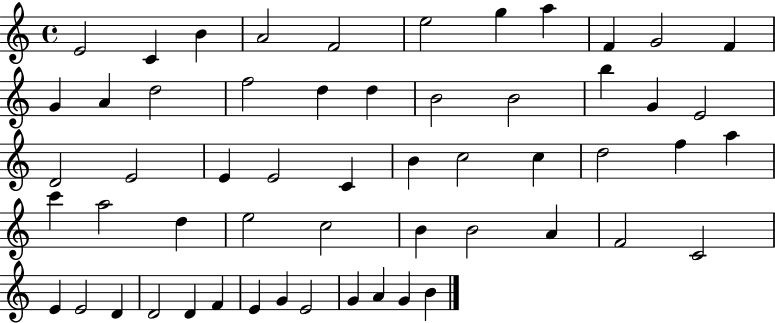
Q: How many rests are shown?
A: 0